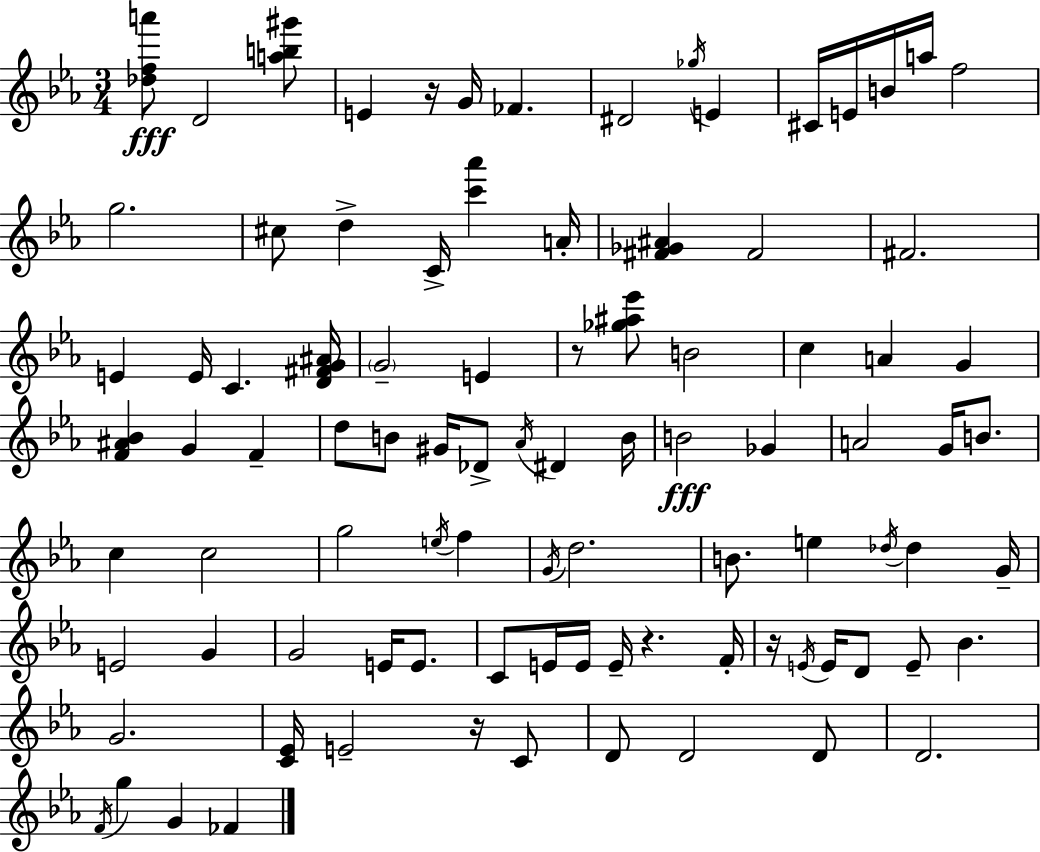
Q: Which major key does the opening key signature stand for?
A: Eb major